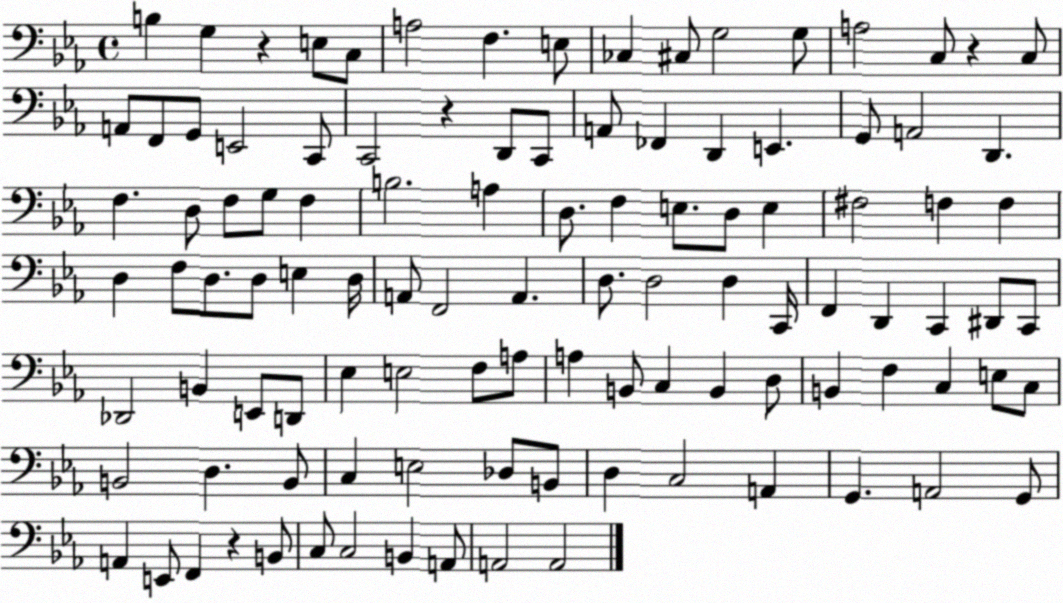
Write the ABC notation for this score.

X:1
T:
M:C
L:1/8
K:Eb clef=bass
=B,2 G,2 z2 =E, C, | =A,4 F,3 =E, | _C,2 ^C, G,4 G, | =A,4 C, z2 C, |
=A,, F,, G,, =E,,4 C,, | C,,4 z2 D,, C,, | =A,, _F,,2 D,,2 =E,,3 | G,, =A,,4 D,,3 |
F,3 D, F, G, F,2 | =B,6 =A,2 | D,3/2 F,2 =E,3/2 D, =E,2 | ^F,4 =F,2 =F,2 |
D,2 F, D,3/2 D, =E,2 D,/2 | =A,, F,,4 =A,,3 | D,3/2 D,4 D,2 C,,/2 | F,,2 D,,2 C,,2 ^D,, C,, |
_D,,4 =B,,2 =E,, =D,, | E,2 =E,4 F, =A, | =A,2 =B,, C,2 =B,,2 D, | =B,,2 F,2 C,2 =E, C, |
=B,,4 D,3 =B,, | C,2 =E,4 _D, =B,, | D,2 C,4 =A,,2 | G,,3 =A,,4 G,, |
=A,,2 =E,, F,,2 z2 =B,, | C, C,4 =B,,2 =A,, | =A,,4 =A,,4 |]